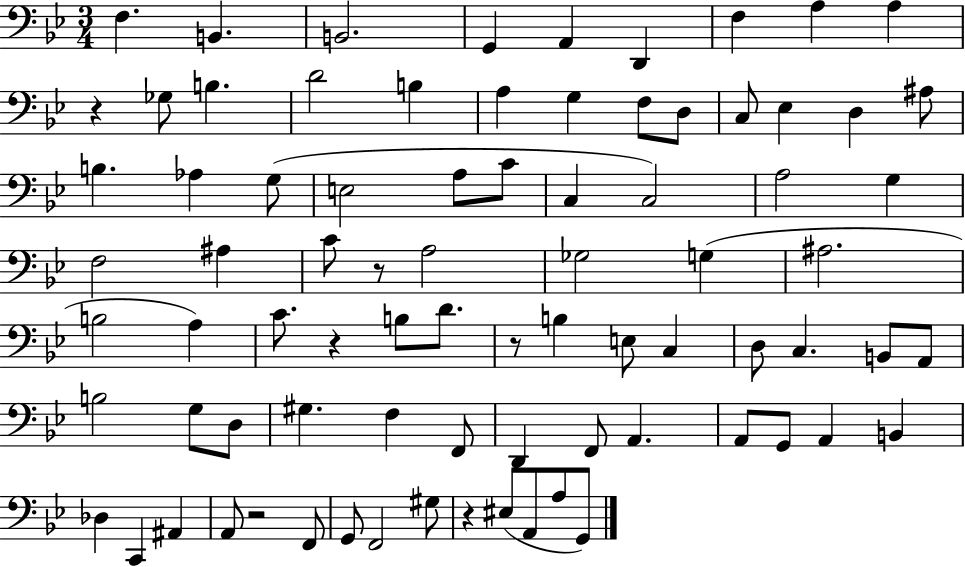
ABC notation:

X:1
T:
M:3/4
L:1/8
K:Bb clef=bass
F,3 =B,,3 | =B,,6 | G,,2 A,,2 D,,2 | F,2 A,2 A,2 |
z2 _G, =B,3 | D4 =B,2 | A,2 G,2 F, D, | C, E,2 D,2 ^A, |
=B,3 _A,2 (G, | =E,4 A, C | C,2 C,4) | A,4 G,2 |
F,4 ^A,2 | C z A,4 | _G,4 (=G,2 | ^A,6 |
=B,4 A,2) | C3/2 z2 =B, D3/2 | z =B,2 =E, C,2 | D, C,3 =B,, A,, |
=B,4 G, D, | ^G,3 F,2 F,, | D,,2 F,, A,,3 | A,, G,, A,,2 =B,,2 |
_D,2 C,,2 ^A,,2 | A,, z4 F,, | G,, F,,4 ^G, | z2 (^E, A,, A, G,,) |]